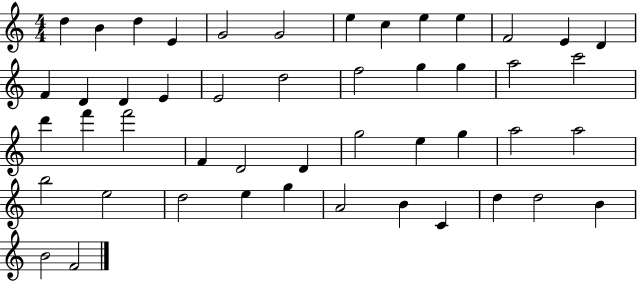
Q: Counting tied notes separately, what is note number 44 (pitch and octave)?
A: D5